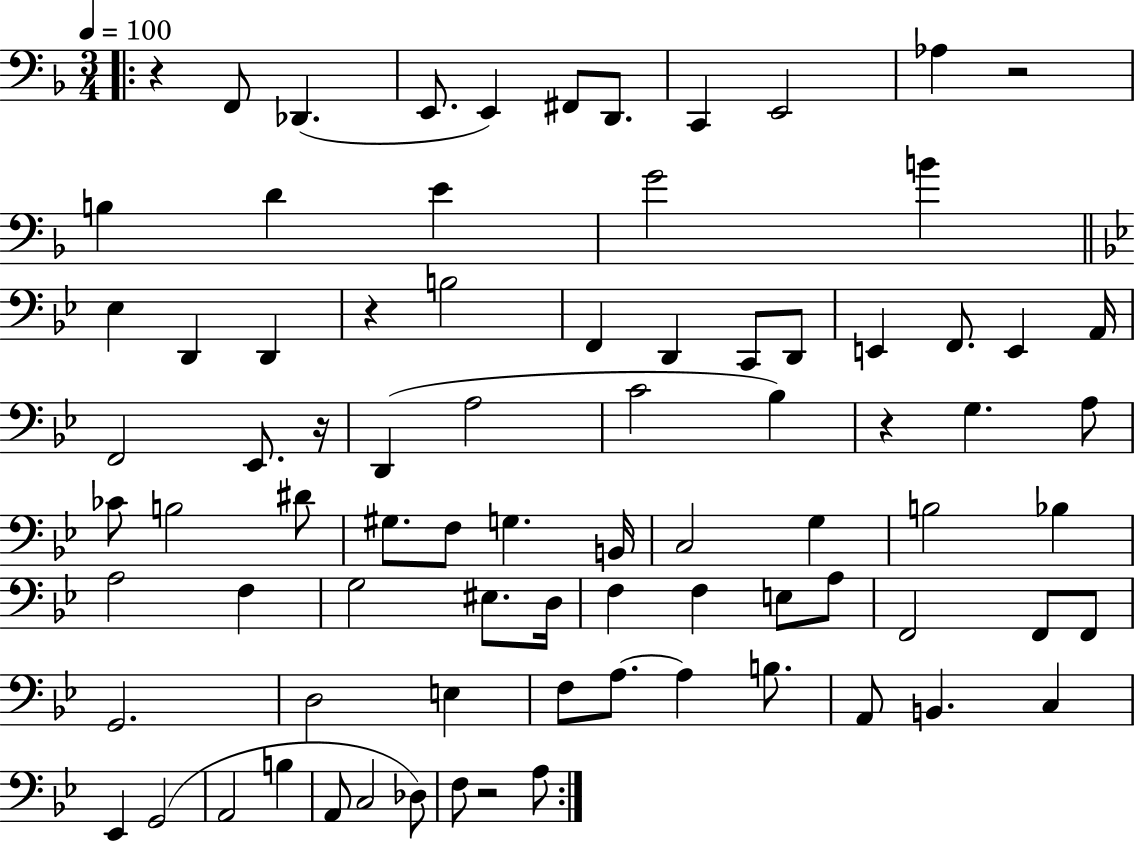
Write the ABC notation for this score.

X:1
T:
M:3/4
L:1/8
Q:1/4=100
K:F clef=bass
|: z2 F,, (_D,,3 | E,,3/2 E,,2) ^F,, D,,3/2 | C,,2 E,,4 | _A,2 z4 |
=B,2 D2 E2 | G4 =B2 ||
K:Bb clef=bass
E,2 D,,2 D,,2 | z2 =B,4 | F,,2 D,,2 C,, D,, | =E,,2 F,,3/2 =E,,2 A,,/2 |
F,,4 E,,3/2 z/2 | (D,,2 A,4 | C4 B,2) | z2 G,3 A, |
_C =B,4 ^D | ^G,3/2 F, =G,3 =B,,/2 | C,4 G,2 | =B,4 _B,2 |
A,4 F,2 | G,4 ^E,3/2 D,/2 | F,2 F,2 =E, A, | F,,4 F,, F,, |
G,,6 | D,4 =E,2 | F, A,3/2- A,2 =B,3/2 | A,, =B,,3 C,2 |
E,,2 (G,,4 | A,,4 =B,2 | A,, C,4 _D,) | F, z4 A, :|